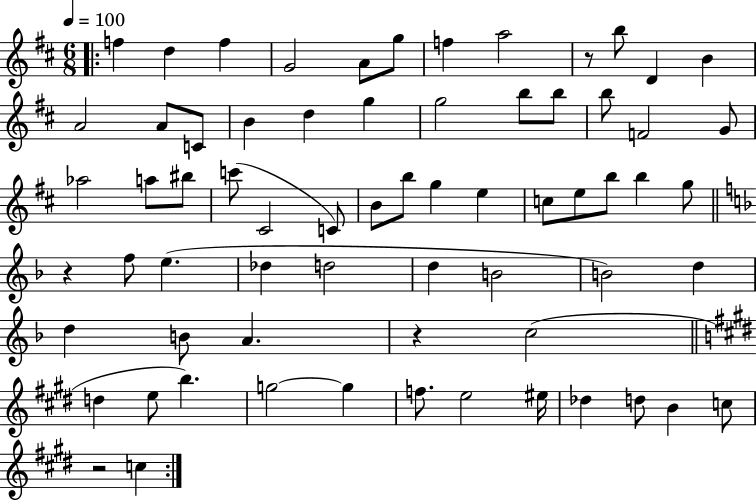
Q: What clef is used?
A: treble